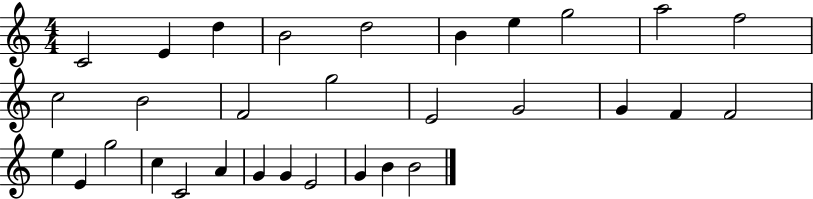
{
  \clef treble
  \numericTimeSignature
  \time 4/4
  \key c \major
  c'2 e'4 d''4 | b'2 d''2 | b'4 e''4 g''2 | a''2 f''2 | \break c''2 b'2 | f'2 g''2 | e'2 g'2 | g'4 f'4 f'2 | \break e''4 e'4 g''2 | c''4 c'2 a'4 | g'4 g'4 e'2 | g'4 b'4 b'2 | \break \bar "|."
}